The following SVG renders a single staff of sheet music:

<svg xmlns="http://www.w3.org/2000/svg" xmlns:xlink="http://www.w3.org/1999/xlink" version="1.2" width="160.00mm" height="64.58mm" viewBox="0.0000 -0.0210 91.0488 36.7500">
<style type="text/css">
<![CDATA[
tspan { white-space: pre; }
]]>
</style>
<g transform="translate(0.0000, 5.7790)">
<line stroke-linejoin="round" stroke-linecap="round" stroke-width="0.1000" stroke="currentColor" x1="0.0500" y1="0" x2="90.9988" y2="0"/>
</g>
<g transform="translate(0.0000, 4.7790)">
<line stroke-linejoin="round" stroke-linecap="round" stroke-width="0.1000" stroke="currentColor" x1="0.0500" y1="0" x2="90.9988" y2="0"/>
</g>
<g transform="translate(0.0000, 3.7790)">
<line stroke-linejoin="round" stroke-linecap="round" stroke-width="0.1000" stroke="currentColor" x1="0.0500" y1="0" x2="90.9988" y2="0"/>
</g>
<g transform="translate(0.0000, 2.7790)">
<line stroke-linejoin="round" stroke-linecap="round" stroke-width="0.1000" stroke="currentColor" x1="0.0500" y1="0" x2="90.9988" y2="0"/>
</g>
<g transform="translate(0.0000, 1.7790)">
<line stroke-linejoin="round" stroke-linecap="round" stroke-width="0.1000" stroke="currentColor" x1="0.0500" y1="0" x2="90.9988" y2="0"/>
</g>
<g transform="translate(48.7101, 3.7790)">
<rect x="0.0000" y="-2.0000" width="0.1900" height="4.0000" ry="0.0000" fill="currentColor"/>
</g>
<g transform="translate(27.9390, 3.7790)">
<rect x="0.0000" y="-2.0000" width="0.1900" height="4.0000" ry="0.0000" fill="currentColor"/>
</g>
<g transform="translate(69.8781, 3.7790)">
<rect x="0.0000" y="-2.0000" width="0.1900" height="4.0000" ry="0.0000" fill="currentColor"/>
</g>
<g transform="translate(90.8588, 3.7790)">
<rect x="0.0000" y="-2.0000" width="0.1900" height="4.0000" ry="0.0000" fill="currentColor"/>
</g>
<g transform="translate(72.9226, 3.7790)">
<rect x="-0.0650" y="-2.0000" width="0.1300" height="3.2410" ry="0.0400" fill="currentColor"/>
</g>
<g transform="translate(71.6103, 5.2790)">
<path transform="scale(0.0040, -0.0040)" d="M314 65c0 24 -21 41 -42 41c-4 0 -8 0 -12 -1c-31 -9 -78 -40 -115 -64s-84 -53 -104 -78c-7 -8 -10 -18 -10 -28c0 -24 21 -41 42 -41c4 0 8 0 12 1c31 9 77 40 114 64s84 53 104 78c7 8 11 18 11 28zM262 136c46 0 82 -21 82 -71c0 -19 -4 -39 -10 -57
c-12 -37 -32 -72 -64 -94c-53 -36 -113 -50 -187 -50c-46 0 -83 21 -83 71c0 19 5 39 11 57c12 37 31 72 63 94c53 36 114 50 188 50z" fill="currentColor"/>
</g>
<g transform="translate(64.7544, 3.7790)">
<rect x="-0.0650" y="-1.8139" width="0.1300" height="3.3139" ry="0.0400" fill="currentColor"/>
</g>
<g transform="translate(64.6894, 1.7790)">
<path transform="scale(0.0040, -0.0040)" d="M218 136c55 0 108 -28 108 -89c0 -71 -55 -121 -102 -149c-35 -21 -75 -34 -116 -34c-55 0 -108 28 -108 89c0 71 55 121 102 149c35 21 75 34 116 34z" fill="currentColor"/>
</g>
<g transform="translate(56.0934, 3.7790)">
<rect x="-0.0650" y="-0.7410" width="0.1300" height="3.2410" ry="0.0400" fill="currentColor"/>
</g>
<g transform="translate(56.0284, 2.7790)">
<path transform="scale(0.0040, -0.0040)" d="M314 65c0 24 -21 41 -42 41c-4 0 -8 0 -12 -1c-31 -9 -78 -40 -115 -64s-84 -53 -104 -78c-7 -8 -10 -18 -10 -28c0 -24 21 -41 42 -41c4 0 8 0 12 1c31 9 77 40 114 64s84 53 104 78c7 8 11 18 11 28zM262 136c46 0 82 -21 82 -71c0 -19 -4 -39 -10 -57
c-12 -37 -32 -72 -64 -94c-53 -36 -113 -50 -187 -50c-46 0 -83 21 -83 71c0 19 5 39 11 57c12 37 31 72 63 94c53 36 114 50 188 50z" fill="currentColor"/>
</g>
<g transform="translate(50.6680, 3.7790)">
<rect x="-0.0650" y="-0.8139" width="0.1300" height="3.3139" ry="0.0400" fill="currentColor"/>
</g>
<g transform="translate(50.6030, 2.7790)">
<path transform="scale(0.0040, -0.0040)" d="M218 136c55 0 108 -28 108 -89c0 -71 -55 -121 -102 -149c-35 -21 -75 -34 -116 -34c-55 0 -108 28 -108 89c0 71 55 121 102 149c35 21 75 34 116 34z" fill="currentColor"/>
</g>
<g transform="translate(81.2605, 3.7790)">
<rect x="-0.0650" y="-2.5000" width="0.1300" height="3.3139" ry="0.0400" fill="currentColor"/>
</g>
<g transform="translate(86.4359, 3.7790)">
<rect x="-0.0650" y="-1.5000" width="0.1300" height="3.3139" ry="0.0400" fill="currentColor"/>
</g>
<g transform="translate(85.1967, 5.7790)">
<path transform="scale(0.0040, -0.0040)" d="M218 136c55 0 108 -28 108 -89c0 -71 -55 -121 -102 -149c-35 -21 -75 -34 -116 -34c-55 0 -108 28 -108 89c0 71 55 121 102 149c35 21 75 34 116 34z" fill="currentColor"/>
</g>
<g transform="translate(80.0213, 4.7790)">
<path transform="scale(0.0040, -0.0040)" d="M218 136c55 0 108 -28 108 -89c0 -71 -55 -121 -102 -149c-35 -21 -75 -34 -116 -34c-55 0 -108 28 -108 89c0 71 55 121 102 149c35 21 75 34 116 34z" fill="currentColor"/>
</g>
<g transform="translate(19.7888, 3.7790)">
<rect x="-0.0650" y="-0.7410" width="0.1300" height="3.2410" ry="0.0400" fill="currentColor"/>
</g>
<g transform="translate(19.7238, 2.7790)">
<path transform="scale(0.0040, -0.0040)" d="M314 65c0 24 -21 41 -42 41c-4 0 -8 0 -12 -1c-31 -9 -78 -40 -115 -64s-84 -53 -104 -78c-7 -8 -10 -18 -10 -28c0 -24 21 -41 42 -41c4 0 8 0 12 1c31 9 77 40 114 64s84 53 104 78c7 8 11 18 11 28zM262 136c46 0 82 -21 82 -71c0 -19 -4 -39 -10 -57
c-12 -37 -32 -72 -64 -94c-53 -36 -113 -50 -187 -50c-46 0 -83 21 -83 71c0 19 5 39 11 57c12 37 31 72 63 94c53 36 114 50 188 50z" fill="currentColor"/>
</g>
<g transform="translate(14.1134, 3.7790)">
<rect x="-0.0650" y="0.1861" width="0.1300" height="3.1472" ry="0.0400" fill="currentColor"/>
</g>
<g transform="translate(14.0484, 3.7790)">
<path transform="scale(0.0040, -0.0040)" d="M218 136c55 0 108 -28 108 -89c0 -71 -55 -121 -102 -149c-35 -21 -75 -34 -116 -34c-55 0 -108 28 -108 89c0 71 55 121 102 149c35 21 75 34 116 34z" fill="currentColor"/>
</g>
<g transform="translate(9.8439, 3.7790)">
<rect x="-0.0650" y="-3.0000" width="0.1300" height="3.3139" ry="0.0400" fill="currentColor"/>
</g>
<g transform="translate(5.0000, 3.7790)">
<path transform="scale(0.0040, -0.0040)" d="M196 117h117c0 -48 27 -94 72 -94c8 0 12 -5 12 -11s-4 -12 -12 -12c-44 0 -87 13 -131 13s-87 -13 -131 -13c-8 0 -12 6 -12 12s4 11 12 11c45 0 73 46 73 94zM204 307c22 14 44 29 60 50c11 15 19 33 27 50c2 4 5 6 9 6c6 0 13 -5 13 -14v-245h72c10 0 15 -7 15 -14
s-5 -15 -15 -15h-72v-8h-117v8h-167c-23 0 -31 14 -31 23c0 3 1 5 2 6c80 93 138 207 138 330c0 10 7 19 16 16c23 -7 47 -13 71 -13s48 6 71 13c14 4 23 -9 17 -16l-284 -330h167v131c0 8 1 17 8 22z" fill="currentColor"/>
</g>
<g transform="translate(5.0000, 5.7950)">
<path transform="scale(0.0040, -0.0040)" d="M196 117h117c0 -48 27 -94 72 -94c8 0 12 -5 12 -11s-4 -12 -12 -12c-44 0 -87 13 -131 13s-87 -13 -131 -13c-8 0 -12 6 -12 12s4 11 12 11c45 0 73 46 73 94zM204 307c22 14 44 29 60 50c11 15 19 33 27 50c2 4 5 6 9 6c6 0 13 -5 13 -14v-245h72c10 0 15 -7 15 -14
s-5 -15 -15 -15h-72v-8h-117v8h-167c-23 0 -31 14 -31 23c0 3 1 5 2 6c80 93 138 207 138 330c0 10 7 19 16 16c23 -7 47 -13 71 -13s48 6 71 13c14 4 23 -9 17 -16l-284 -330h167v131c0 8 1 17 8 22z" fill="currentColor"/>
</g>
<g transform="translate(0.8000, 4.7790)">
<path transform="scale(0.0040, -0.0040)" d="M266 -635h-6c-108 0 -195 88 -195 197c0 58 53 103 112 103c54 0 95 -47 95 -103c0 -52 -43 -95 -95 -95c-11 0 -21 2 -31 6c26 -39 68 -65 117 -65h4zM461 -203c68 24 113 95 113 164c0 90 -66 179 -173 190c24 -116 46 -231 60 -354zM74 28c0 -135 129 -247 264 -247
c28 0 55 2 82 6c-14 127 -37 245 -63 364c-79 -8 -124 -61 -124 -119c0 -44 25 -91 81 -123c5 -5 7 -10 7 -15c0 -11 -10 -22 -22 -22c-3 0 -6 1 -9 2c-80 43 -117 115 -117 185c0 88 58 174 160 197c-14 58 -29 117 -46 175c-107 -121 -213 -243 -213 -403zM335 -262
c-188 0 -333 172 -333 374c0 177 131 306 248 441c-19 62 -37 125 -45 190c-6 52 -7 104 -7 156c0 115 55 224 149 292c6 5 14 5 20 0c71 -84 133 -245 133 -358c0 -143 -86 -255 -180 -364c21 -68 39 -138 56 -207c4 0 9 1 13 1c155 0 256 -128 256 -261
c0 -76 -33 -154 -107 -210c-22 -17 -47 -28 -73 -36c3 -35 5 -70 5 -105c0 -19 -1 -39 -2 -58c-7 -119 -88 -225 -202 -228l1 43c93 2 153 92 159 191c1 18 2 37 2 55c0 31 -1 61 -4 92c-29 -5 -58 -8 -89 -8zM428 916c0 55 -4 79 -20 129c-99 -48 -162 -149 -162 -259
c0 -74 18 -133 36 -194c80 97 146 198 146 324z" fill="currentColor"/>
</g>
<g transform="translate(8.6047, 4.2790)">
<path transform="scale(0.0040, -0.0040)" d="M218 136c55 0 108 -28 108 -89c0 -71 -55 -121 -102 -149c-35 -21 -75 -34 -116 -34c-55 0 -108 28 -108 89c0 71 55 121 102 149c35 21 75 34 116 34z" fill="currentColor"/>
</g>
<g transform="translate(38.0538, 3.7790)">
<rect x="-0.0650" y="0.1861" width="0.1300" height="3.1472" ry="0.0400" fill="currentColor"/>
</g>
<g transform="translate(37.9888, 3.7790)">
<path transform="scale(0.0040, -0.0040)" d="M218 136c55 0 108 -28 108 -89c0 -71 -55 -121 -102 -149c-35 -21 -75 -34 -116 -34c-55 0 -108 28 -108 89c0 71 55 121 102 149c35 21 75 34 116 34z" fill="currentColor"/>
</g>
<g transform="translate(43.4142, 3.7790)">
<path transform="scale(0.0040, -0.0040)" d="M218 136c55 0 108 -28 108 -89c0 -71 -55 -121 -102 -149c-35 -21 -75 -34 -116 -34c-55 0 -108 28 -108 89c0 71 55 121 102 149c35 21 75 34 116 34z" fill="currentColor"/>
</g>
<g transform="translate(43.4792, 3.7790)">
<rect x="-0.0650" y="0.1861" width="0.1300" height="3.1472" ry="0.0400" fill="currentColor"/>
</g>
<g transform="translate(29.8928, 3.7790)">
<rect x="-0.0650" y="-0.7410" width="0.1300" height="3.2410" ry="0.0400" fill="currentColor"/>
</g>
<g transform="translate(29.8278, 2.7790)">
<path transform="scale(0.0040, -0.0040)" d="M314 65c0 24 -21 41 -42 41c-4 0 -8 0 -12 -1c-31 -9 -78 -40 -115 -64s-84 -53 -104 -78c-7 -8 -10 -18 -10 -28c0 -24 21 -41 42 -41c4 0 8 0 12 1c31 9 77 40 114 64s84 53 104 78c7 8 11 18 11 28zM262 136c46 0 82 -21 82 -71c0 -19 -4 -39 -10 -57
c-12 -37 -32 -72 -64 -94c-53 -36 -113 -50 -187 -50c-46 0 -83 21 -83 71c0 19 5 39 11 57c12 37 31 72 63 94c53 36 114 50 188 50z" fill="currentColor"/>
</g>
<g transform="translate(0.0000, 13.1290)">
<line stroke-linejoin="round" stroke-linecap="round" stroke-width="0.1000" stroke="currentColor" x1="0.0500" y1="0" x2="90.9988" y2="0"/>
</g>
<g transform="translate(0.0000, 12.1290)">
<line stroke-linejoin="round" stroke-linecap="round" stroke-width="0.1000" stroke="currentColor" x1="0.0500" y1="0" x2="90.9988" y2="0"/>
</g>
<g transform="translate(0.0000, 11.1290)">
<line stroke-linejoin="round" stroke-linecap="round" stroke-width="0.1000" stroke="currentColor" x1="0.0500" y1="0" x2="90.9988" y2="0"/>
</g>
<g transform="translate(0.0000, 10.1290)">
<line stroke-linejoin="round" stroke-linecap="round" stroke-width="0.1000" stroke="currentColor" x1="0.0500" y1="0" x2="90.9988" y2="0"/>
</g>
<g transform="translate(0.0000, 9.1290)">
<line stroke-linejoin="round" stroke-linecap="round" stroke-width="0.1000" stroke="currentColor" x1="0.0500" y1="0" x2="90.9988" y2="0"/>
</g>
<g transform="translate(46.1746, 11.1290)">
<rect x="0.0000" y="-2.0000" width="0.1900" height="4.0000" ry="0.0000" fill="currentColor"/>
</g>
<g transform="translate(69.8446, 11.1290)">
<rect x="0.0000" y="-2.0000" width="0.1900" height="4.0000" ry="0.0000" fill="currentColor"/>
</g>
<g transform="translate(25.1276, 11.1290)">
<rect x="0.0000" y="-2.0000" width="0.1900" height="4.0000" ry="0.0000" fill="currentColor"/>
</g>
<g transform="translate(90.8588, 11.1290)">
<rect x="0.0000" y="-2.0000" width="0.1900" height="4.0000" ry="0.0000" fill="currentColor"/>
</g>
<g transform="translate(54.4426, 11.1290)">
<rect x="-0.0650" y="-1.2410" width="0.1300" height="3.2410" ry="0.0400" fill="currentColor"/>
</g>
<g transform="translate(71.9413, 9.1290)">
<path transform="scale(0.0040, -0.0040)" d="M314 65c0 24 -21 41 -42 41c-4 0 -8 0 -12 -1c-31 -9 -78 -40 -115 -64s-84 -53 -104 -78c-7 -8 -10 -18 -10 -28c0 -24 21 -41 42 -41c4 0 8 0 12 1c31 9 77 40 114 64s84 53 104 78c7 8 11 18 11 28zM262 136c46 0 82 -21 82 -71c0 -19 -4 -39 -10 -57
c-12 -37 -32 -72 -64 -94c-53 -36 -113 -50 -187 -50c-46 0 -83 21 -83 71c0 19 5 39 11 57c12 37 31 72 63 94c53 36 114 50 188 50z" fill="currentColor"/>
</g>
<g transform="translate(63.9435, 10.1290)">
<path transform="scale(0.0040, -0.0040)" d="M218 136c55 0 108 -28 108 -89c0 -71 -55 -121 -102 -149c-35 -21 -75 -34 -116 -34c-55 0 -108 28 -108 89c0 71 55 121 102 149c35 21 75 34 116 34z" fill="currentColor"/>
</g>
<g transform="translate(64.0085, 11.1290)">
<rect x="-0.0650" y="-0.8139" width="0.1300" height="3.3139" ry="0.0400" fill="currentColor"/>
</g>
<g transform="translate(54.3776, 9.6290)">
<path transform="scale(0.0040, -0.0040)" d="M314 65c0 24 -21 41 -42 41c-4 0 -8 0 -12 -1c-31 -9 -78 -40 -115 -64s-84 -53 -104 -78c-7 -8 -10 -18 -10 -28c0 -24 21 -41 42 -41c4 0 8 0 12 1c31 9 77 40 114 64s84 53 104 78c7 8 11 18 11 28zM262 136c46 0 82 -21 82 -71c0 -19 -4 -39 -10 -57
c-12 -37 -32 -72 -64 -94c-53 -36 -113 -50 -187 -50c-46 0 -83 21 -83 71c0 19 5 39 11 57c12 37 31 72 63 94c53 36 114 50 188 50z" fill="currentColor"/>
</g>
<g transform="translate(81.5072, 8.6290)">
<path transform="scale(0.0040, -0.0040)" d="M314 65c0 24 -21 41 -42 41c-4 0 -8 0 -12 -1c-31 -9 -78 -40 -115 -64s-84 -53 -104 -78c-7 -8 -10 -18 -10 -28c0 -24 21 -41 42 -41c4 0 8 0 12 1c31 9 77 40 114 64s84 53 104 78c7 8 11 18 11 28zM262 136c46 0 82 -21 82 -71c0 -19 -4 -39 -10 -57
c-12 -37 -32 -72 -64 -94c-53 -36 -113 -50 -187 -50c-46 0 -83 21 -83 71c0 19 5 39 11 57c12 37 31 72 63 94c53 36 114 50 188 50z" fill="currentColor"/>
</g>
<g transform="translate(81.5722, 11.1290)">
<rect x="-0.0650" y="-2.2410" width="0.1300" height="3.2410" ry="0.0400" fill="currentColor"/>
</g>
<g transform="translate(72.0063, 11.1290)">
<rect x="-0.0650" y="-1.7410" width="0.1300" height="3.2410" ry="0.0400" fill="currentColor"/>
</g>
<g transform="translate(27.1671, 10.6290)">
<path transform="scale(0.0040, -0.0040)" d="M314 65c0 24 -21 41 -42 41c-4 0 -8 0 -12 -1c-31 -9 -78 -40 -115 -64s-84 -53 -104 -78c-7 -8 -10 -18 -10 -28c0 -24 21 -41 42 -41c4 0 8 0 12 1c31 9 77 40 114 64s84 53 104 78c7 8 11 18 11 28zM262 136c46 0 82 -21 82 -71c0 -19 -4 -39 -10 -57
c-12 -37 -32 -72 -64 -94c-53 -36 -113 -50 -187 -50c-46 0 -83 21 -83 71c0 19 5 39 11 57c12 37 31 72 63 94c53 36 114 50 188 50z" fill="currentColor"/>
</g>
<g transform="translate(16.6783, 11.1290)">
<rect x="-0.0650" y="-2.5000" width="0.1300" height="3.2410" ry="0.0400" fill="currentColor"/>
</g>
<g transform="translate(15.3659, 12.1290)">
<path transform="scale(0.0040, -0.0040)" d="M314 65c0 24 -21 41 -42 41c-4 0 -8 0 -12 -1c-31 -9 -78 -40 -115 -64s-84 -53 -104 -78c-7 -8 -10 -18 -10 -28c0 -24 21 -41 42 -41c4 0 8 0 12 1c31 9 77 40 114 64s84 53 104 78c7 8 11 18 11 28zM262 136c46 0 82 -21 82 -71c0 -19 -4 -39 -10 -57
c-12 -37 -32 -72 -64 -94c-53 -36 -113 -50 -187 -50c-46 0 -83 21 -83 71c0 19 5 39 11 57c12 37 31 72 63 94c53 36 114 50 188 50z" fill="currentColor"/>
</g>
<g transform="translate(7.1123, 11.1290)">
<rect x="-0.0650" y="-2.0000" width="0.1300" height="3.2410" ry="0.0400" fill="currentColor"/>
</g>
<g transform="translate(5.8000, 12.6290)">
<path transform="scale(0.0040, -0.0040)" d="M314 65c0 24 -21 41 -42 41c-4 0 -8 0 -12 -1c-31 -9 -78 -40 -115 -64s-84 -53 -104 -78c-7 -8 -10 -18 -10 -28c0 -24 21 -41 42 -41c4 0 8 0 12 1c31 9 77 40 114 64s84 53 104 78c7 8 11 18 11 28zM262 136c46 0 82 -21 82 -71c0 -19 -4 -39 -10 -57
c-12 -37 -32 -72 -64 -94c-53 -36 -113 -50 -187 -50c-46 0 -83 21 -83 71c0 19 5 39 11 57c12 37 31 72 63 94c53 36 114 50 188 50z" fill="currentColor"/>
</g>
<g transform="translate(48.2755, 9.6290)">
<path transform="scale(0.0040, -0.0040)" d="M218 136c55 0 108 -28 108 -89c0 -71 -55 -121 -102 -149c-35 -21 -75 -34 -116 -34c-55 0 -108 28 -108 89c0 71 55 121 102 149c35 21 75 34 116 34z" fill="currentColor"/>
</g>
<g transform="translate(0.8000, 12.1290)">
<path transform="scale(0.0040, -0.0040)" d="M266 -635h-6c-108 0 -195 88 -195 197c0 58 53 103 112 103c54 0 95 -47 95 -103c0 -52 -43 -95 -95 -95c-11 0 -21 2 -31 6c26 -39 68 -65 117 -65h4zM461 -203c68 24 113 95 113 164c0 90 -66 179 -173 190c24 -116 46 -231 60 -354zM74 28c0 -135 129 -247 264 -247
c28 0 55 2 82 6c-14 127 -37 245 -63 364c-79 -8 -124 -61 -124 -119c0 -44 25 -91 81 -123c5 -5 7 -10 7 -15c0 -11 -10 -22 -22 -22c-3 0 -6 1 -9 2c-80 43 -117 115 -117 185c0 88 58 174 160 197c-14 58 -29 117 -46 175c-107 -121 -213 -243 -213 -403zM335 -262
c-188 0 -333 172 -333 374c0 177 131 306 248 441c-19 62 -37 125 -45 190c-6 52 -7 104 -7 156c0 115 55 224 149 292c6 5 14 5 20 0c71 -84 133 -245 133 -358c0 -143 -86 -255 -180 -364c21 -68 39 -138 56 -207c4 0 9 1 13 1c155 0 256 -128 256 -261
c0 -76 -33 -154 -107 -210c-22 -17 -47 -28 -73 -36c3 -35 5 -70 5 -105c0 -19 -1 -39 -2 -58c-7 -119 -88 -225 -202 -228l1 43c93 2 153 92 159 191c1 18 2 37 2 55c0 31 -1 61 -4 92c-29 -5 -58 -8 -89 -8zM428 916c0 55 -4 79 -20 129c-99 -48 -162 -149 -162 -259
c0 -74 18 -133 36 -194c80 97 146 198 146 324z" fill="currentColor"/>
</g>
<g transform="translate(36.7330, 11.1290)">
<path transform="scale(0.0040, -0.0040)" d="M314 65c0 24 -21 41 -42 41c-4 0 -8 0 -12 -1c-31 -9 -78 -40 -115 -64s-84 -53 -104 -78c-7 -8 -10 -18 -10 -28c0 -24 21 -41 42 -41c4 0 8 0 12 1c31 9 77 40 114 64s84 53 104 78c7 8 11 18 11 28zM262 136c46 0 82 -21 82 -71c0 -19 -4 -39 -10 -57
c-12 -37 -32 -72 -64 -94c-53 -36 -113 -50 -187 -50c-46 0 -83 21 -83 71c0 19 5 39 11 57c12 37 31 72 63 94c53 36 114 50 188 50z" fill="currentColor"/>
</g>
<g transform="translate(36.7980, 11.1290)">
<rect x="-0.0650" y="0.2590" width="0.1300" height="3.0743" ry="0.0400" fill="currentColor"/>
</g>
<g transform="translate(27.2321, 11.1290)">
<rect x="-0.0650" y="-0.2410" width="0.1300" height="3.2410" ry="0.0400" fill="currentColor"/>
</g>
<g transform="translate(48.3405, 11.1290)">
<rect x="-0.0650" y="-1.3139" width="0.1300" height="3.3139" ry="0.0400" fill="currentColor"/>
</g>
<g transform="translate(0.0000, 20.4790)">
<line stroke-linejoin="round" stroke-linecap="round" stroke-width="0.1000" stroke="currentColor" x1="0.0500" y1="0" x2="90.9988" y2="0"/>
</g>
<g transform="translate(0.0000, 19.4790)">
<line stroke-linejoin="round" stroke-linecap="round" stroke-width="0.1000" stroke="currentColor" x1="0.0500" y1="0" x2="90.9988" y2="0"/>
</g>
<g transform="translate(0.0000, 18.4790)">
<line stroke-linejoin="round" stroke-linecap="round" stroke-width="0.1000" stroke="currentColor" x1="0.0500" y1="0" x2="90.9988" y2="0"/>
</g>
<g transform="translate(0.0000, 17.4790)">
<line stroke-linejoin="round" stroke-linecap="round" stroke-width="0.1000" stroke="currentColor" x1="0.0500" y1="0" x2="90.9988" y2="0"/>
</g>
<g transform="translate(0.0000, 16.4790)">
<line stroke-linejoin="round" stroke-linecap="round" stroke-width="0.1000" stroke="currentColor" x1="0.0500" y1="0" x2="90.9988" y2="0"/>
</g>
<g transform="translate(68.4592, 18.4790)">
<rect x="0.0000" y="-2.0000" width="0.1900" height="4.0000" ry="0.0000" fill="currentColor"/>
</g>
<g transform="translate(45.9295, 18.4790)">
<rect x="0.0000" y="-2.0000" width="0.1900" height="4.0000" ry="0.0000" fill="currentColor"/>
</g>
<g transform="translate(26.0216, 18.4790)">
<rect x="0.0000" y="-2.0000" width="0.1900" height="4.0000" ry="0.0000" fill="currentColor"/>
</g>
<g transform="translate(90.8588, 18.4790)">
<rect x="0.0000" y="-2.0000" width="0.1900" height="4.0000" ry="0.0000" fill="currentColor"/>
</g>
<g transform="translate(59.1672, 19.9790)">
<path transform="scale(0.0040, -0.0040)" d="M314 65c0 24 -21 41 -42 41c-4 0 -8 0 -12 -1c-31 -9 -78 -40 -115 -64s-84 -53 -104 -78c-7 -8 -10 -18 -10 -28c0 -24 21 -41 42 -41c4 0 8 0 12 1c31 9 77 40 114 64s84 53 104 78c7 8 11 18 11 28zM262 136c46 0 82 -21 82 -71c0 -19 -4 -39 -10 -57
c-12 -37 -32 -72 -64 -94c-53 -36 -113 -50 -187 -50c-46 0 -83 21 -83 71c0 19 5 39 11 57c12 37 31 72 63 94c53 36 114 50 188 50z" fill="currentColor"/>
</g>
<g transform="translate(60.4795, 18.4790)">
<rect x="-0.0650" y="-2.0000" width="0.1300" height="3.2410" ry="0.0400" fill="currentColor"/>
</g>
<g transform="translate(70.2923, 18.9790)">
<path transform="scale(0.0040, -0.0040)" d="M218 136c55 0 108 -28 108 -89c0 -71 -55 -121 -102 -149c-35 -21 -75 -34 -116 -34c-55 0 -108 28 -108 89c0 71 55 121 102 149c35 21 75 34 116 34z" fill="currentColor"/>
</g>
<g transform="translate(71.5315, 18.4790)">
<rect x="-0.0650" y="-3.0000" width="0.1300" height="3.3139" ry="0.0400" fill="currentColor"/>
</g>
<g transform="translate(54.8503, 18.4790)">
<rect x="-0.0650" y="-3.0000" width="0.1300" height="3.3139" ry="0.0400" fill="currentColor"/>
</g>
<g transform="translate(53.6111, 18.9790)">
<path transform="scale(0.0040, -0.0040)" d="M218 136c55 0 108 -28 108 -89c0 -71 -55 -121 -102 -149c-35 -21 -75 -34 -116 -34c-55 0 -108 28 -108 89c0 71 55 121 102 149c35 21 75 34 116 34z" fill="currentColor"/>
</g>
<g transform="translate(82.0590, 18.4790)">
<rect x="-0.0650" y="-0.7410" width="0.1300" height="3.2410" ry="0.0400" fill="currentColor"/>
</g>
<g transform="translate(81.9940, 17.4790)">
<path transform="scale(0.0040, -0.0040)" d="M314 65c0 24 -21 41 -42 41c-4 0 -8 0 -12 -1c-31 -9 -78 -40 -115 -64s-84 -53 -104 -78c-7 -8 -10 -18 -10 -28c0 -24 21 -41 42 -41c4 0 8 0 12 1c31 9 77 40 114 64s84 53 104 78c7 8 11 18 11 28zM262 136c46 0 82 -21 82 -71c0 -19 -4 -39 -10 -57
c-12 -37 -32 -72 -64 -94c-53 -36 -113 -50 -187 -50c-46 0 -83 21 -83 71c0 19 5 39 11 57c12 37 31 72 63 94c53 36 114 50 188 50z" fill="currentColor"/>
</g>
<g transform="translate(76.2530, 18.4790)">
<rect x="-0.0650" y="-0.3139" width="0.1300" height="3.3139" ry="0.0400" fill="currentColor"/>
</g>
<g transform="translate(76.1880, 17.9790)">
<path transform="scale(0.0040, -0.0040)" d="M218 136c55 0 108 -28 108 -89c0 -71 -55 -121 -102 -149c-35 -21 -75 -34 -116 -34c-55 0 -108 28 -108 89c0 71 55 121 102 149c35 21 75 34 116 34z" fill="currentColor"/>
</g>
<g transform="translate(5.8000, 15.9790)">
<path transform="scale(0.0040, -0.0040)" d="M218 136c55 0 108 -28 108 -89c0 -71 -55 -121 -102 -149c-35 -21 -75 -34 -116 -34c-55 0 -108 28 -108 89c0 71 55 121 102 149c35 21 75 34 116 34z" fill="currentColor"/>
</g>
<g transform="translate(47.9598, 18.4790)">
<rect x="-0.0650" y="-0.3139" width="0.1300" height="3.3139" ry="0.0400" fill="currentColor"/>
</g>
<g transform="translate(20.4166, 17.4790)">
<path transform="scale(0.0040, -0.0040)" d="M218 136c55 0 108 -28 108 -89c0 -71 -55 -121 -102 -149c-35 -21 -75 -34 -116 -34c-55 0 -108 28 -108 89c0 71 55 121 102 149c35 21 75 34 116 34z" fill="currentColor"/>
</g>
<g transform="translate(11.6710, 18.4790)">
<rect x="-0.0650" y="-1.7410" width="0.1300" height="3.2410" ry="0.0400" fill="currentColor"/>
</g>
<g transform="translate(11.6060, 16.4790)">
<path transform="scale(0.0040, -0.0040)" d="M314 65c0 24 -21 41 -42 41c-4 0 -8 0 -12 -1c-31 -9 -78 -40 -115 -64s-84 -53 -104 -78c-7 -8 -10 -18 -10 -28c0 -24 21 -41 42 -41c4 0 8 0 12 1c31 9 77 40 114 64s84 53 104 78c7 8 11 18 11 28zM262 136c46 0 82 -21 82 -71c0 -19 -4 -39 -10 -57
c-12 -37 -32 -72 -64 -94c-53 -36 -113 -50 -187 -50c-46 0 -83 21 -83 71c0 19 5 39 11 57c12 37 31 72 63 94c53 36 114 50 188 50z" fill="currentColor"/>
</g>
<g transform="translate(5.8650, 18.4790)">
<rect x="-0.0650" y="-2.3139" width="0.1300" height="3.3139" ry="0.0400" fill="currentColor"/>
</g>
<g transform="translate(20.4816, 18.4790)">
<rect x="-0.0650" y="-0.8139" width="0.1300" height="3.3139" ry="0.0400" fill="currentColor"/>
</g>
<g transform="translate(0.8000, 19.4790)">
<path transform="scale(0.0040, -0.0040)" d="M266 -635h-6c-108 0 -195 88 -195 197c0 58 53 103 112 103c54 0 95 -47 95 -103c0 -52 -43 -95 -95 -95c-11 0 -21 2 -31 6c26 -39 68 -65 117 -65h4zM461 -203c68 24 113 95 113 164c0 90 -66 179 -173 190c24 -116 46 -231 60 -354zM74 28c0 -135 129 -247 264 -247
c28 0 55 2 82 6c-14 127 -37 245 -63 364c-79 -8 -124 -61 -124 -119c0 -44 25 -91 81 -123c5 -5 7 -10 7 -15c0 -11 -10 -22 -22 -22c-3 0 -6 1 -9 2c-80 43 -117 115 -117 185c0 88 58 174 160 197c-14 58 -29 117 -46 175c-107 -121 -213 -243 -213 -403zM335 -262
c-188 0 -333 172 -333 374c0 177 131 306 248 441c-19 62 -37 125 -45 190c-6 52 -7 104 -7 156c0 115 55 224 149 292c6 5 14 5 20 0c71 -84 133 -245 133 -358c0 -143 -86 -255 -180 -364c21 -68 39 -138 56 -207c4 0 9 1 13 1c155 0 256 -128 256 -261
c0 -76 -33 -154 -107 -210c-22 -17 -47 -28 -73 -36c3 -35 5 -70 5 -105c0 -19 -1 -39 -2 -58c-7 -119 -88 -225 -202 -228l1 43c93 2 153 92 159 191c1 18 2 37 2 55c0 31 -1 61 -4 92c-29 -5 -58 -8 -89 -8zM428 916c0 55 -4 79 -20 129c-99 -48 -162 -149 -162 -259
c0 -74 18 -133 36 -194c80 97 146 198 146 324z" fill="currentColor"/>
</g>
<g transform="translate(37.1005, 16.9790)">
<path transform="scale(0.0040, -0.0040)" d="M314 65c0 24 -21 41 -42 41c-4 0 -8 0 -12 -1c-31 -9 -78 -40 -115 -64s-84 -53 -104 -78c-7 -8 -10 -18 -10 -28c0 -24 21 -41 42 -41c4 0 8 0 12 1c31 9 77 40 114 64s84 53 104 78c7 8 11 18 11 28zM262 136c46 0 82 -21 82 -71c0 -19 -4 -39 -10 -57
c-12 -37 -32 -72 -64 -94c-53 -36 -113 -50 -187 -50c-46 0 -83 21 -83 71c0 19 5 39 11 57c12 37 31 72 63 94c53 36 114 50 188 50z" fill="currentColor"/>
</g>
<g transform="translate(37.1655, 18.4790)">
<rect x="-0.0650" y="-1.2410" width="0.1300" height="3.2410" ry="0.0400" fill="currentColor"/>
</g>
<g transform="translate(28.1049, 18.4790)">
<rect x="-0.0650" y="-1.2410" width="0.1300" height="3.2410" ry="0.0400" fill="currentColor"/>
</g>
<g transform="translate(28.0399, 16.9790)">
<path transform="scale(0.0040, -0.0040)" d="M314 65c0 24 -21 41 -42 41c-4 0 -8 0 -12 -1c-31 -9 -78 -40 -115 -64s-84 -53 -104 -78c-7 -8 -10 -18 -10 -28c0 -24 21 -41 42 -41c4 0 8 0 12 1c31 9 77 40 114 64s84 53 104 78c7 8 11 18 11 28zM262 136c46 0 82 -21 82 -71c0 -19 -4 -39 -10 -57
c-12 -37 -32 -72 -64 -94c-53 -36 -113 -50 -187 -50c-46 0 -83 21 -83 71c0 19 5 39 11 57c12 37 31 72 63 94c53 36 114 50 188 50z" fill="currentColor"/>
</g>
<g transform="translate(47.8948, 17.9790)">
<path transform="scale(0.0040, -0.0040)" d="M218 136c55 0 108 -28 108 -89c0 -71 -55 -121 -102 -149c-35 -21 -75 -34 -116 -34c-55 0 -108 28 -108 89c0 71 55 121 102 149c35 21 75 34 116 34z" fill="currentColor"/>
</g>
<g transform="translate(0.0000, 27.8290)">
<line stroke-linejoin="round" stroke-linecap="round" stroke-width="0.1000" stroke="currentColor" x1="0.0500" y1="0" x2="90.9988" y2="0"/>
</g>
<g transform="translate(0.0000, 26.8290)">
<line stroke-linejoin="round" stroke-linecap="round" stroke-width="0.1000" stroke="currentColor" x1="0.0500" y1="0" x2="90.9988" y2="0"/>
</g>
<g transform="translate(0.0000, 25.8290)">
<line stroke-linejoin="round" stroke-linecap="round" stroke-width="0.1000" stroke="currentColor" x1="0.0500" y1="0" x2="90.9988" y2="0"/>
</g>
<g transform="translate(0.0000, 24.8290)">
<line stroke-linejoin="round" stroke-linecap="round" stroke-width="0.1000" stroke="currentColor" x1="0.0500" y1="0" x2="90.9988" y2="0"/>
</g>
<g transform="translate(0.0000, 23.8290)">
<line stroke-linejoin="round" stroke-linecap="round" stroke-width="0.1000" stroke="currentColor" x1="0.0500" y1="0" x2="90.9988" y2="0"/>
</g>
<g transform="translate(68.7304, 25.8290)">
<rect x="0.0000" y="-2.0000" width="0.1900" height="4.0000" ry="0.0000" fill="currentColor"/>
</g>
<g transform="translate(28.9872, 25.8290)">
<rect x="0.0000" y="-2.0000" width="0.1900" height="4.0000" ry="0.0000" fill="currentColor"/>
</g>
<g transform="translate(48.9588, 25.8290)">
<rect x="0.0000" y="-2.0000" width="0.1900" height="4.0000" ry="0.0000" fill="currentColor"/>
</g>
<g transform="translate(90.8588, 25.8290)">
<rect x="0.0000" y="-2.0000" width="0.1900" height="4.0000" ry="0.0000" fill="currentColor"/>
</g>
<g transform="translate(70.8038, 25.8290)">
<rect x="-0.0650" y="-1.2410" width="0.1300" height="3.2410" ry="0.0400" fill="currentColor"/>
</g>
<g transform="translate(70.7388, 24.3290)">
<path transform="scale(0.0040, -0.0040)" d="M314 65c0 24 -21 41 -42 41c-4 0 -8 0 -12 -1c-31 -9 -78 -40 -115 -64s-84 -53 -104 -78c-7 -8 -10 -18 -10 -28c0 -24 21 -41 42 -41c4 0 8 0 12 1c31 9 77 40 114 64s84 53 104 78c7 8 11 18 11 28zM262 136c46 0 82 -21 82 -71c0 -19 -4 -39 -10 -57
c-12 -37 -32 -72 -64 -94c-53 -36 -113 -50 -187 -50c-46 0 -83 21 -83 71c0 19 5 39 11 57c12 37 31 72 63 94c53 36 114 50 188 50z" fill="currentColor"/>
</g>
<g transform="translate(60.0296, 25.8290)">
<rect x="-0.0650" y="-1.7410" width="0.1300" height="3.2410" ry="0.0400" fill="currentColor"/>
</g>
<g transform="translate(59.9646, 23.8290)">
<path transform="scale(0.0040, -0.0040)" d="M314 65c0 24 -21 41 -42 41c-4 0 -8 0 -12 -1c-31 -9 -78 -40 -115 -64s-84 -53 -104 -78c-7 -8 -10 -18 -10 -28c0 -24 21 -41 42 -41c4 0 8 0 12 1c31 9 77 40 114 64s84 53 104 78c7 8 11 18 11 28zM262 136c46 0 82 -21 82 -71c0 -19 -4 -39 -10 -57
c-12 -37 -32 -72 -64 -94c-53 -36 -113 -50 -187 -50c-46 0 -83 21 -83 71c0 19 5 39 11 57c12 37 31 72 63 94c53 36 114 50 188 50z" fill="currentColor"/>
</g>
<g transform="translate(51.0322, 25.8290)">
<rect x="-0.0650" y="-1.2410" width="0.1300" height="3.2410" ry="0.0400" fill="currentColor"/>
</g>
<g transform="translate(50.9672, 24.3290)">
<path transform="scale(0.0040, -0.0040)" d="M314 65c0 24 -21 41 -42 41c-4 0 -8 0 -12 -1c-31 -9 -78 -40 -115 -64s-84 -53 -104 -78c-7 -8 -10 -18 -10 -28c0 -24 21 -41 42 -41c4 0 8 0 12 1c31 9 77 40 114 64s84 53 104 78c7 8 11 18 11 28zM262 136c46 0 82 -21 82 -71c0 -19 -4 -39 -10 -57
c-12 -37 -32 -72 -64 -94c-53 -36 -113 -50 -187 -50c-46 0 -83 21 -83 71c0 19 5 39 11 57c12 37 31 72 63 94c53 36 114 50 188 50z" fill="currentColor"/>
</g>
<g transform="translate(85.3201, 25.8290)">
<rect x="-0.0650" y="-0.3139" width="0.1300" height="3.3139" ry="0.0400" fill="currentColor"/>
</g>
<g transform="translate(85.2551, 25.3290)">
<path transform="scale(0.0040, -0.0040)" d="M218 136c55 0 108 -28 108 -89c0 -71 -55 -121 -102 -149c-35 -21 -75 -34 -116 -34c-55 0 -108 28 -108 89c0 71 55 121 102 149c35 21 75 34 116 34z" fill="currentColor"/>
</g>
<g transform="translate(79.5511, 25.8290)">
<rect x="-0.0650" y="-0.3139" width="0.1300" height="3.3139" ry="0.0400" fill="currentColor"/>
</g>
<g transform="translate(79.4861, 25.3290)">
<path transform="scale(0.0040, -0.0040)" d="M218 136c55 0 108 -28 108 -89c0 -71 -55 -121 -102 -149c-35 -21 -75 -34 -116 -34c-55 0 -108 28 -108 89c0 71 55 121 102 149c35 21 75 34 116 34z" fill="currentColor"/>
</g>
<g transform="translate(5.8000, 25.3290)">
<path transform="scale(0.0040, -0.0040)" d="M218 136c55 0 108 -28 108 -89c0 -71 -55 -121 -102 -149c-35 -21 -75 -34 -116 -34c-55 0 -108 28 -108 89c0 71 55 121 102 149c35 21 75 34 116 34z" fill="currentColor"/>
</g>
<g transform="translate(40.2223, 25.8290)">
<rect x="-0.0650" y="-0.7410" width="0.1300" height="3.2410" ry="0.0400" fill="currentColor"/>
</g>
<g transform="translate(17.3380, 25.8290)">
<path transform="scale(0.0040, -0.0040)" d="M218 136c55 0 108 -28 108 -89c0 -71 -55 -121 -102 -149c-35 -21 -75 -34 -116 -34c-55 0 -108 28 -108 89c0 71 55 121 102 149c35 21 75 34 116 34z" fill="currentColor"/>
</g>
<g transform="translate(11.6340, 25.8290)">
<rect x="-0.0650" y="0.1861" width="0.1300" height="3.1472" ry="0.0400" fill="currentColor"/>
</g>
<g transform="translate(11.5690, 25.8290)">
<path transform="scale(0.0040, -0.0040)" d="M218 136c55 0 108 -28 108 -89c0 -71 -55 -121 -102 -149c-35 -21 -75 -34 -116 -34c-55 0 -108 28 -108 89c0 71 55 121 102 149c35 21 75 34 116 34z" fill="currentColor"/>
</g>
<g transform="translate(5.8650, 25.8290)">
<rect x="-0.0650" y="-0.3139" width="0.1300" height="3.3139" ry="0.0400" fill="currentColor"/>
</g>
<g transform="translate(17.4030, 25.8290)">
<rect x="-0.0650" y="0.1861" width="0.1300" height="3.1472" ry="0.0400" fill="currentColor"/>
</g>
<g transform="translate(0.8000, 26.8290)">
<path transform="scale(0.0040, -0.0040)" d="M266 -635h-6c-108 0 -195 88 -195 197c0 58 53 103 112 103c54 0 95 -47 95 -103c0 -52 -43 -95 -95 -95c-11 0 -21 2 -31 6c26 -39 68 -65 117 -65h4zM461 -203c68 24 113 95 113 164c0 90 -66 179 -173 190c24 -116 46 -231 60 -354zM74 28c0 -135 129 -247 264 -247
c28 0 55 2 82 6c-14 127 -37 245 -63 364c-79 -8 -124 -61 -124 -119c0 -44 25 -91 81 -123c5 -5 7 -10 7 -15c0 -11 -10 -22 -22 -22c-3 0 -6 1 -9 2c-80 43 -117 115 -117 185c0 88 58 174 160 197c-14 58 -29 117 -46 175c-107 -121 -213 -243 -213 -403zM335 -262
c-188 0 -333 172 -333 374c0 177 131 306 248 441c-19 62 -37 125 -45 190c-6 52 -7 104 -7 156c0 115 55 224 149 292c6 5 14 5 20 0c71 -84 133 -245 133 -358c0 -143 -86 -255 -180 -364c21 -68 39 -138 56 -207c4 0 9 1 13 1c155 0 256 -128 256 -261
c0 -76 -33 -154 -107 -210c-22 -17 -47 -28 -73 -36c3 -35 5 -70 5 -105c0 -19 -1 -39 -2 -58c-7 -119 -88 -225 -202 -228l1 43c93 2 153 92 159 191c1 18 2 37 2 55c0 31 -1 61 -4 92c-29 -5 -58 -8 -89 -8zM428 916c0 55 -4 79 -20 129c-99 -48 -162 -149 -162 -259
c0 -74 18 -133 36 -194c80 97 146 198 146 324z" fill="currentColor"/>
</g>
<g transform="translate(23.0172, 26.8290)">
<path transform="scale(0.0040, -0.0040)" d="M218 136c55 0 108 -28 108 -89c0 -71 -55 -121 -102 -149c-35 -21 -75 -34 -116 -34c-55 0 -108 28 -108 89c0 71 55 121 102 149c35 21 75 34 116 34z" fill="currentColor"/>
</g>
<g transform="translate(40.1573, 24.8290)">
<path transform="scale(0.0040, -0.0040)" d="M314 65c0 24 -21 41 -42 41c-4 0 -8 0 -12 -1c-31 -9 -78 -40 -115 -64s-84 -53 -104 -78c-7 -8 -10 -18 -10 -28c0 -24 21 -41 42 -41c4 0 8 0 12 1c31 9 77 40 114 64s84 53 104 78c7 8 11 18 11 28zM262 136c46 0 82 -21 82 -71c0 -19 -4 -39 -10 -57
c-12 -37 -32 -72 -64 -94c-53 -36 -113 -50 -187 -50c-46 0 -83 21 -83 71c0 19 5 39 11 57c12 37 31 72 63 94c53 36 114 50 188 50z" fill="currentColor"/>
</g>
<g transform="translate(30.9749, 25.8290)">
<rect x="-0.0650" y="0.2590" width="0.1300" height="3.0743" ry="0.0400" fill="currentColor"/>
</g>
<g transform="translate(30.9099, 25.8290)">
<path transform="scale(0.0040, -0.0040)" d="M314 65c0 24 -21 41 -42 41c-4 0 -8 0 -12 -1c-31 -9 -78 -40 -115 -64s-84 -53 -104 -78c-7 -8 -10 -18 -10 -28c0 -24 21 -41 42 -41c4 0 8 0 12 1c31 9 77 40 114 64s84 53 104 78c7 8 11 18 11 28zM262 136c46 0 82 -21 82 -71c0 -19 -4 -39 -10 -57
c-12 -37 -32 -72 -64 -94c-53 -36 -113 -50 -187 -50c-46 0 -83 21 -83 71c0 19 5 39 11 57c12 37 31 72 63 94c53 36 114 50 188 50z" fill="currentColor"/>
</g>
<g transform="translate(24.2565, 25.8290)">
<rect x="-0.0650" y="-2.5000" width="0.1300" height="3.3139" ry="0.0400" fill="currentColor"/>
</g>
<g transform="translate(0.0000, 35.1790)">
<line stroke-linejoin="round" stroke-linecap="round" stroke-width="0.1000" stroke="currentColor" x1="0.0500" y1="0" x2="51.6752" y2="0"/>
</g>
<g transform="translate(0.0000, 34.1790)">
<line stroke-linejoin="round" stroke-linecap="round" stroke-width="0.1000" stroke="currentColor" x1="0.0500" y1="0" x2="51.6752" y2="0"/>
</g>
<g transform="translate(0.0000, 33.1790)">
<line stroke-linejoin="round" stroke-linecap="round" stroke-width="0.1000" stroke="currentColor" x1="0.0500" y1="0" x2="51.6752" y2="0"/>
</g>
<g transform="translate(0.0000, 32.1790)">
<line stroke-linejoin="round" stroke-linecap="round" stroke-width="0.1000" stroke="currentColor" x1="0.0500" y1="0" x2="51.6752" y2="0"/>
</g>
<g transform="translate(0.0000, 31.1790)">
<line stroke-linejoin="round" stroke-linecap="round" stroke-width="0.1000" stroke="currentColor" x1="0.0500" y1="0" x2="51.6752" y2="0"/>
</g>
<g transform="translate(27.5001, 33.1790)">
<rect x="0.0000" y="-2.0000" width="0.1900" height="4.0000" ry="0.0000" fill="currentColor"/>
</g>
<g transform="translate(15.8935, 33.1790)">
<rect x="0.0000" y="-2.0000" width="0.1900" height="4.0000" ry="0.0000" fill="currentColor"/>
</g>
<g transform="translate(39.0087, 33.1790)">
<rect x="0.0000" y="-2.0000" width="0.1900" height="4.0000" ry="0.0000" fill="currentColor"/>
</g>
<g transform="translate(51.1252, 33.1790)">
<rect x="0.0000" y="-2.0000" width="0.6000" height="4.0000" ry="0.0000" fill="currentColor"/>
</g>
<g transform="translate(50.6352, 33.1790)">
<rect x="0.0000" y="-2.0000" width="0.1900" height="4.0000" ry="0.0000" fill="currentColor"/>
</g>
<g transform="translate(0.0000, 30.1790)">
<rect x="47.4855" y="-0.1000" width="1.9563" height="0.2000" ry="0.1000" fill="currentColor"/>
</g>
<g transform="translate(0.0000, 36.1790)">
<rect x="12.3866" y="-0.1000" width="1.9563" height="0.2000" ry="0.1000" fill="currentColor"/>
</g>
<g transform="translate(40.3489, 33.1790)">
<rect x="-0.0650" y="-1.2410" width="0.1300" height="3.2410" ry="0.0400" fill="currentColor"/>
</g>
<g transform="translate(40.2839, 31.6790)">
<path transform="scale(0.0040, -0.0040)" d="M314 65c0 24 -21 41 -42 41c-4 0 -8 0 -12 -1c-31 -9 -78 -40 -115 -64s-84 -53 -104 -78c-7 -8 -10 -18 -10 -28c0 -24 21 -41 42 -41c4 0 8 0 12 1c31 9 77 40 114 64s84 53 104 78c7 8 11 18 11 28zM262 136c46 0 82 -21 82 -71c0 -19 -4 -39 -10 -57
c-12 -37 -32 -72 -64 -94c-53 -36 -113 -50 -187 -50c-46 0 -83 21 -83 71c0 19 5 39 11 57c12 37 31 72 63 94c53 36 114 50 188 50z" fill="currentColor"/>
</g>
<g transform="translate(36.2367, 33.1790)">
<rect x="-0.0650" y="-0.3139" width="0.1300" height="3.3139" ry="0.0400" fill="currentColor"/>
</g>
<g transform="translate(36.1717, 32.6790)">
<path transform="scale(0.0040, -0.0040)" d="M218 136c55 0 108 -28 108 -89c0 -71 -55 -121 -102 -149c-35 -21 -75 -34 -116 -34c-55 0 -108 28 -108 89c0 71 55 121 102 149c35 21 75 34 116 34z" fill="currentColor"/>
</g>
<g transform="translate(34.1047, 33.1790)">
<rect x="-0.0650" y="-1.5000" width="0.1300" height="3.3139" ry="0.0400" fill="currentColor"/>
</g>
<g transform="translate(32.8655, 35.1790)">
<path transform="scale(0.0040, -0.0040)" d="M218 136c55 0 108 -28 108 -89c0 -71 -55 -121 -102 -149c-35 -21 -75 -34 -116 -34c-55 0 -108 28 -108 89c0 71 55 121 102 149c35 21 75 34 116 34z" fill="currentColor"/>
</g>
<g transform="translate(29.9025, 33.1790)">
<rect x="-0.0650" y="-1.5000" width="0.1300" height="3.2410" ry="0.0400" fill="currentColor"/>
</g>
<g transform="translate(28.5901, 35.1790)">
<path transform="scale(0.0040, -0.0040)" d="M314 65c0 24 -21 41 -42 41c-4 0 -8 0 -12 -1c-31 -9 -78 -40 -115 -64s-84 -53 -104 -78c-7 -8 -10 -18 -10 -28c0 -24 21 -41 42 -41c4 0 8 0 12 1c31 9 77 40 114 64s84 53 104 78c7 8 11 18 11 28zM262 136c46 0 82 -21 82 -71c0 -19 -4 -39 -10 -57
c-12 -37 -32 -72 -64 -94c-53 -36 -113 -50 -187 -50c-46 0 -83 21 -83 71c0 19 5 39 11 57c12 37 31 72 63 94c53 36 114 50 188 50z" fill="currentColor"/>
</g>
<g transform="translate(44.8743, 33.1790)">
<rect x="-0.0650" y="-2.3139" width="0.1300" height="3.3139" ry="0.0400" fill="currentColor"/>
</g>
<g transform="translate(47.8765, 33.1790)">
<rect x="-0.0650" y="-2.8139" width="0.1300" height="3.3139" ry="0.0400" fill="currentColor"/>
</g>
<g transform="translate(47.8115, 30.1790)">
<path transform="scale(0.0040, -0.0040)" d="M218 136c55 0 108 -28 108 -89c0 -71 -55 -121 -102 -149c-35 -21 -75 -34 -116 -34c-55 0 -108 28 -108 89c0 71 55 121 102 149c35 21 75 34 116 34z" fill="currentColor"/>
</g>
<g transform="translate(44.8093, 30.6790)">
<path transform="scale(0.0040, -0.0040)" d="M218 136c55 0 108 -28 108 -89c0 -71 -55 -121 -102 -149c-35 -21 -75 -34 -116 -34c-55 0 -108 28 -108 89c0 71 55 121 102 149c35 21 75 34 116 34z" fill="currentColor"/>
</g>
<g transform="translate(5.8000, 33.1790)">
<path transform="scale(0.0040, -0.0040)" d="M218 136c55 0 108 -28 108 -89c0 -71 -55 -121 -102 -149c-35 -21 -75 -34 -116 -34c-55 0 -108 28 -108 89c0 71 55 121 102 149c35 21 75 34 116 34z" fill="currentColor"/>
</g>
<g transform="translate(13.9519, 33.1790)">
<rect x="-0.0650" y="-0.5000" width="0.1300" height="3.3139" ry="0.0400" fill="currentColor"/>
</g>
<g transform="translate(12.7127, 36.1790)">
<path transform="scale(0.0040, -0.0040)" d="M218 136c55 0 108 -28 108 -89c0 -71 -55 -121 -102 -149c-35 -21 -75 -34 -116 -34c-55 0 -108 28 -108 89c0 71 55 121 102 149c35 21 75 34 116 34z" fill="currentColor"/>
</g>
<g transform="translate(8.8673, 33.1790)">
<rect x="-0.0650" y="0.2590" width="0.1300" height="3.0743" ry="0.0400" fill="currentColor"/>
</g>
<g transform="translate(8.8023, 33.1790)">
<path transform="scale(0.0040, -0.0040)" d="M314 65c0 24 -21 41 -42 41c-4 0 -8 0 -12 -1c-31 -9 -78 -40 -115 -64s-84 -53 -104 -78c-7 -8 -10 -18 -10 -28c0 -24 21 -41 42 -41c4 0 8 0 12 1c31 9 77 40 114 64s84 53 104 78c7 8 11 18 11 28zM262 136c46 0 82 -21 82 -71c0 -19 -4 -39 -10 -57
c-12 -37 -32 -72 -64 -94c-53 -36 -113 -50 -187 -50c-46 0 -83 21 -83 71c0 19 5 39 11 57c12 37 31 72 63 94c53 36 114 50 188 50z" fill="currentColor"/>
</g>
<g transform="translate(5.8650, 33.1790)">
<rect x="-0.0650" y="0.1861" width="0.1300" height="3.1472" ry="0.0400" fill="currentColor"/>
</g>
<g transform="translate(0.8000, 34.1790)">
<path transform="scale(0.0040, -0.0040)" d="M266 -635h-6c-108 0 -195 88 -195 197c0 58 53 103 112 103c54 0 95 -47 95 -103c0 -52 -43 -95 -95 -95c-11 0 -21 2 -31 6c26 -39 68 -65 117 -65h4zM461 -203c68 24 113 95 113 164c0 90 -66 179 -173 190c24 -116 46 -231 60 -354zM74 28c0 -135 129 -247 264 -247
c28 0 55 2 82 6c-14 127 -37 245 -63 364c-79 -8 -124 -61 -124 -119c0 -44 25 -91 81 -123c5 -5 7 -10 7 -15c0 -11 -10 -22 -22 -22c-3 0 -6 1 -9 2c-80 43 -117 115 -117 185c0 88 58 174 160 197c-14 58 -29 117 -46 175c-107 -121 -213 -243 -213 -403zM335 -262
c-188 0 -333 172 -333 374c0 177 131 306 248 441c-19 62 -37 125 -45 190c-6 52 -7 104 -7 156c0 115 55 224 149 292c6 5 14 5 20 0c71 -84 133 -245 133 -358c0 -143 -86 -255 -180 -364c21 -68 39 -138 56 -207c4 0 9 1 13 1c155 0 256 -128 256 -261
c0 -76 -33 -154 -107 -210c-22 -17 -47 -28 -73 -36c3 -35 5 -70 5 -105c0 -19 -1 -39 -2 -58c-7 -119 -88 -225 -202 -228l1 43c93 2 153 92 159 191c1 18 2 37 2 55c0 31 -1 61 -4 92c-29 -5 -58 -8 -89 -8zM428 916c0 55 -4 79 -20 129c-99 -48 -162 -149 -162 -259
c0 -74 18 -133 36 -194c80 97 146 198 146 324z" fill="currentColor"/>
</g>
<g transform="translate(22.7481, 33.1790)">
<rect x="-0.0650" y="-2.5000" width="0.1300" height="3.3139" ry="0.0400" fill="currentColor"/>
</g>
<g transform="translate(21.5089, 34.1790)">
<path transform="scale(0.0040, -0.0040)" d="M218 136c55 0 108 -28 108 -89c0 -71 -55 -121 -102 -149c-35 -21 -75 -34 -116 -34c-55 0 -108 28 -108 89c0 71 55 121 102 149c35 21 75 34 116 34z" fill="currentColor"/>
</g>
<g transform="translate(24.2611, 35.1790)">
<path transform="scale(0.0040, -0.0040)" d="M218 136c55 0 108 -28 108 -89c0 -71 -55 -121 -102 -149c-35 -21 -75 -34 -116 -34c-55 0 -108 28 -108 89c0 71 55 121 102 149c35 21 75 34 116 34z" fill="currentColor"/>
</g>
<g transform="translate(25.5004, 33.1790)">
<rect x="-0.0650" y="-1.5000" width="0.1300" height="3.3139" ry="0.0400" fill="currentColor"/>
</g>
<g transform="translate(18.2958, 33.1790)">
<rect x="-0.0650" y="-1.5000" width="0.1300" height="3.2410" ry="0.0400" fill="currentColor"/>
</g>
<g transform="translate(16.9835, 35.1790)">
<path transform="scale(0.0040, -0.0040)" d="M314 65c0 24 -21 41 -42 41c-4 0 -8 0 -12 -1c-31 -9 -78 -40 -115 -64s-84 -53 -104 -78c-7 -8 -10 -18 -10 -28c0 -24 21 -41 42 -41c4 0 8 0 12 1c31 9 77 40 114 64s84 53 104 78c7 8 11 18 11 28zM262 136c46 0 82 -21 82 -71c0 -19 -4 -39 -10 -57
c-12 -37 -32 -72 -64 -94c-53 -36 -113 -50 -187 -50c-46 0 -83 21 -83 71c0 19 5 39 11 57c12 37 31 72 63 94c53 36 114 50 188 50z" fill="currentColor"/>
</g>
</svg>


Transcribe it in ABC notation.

X:1
T:
M:4/4
L:1/8
K:C
A2 B2 d4 | d4 B2 B2 | d2 d4 f2 | F4 G2 E2 |
F4 G4 | c4 B4 | e2 e4 d2 | f4 g4 |
g2 f4 d2 | e4 e4 | c2 A2 F4 | A2 c2 d4 |
c2 B2 B2 G2 | B4 d4 | e4 f4 | e4 c2 c2 |
B2 B4 C2 | E4 G2 E2 | E4 E2 c2 | e4 g2 a2 |]